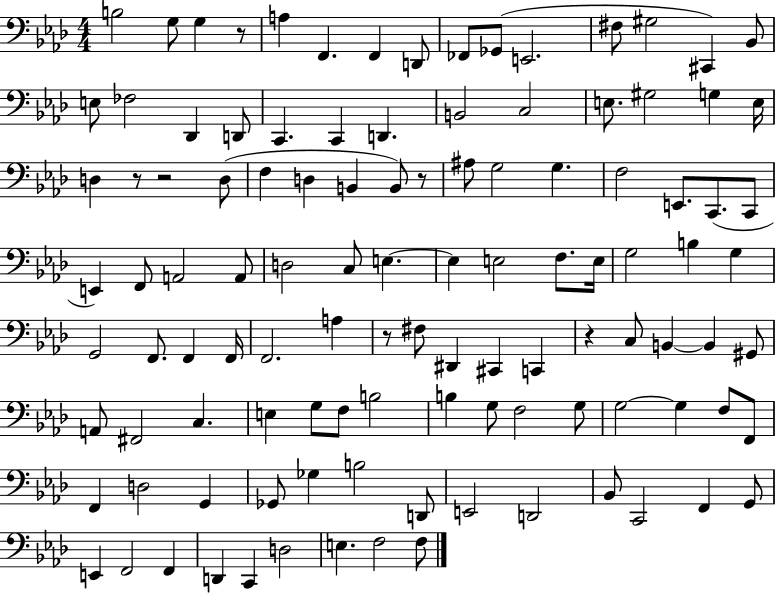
X:1
T:
M:4/4
L:1/8
K:Ab clef=bass
=B,4 G, G,2 z | =A,2 F,,3 F,,2 =D,, | _F,, (_G,, =E,,6 | ^F, ^G,4 ^C,,2) B,, |
=E, _F,4 D,,2 =D,, | C,,3 C,,2 =D,,3 | =B,,4 C,4 | =E,3/2 ^G,4 =G,2 =E,/2 |
=D,2 z z4 (=D, | F,2 =D,2 =B,,2 =B,,) z | ^A, G,4 G,3 | F,4 =E,,3/2 (C,,3/2 C,, |
=E,,2) F,, =A,,4 =A,, | =D,4 C, =E,3- | =E,2 =E,4 F,3/2 =E,/2 | G,4 =B,2 G,2 |
G,,4 F,,3/2 F,,2 F,,/2 | F,,6 =A,2 | z ^F, ^D,,2 ^C,,2 =C,,2 | z2 C, =B,,2- =B,,2 ^G,, |
=A,, ^F,,4 C,3 | =E,2 G, F, =B,4 | =B,2 G, F,4 G, | G,4- G,2 F, F,, |
F,,2 =D,4 G,,2 | _G,, _G,2 =B,4 =D,, | =E,,4 =D,,4 | B,, C,,4 F,,2 G,, |
=E,,2 F,,4 F,,2 | =D,,2 C,,2 =D,4 | =E,3 F,4 F, |]